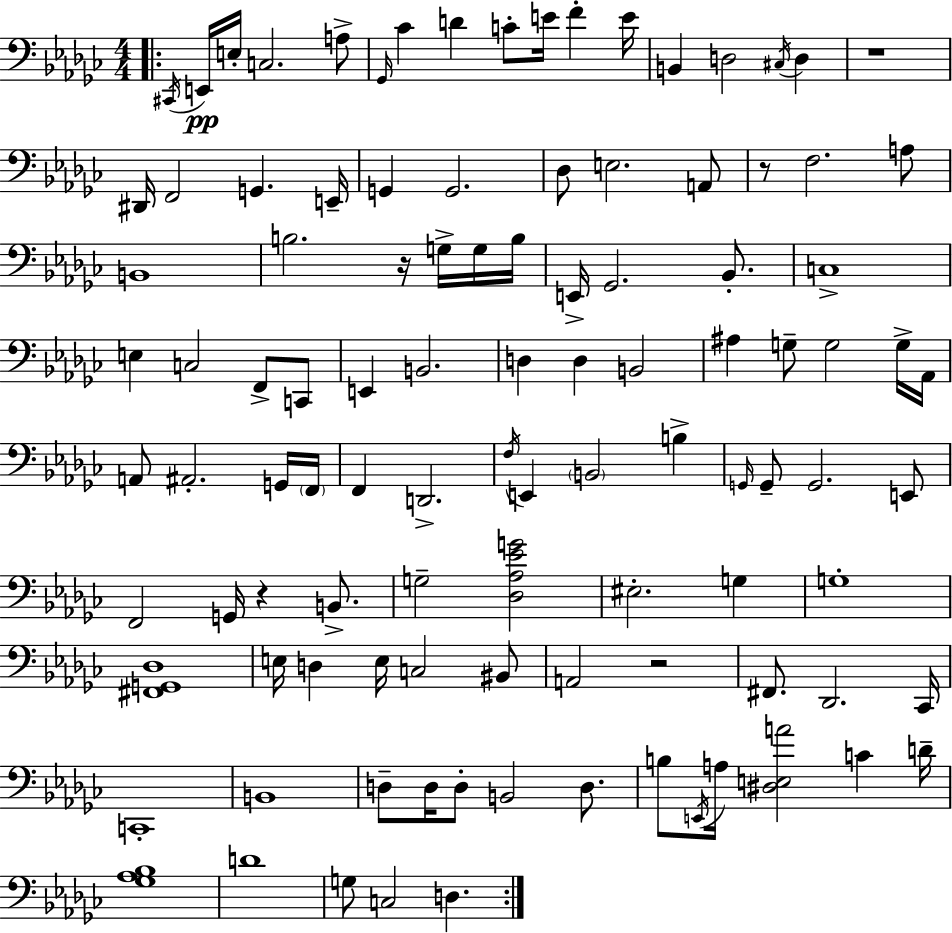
X:1
T:
M:4/4
L:1/8
K:Ebm clef=bass
|: {/^C,,/2} !pp!=E,,/2 .=E,/2 =C,6 !accent!=A, | {G,,/2} C2 =D2 .=C =E/2 .F2 =E/2 | =B,,2 =D,4 {/^C,/2} =D,2 | z8 |
^D,,/2 F,,4 =G,,3 !tenuto!=E,,/2 | =G,,2 =G,,6 | D, =E,6 =A,, | z F,6 =A, |
=B,,8 | =B,6 z/2 !accent!=G,/2 =G,/2 =B,/2 | !accent!=E,,/2 G,,6 .B,,3/2 | !accent!=C,8 |
=E,2 =C,4 !accent!F,, =C,, | =E,,2 =B,,6 | =D,2 =D,2 =B,,4 | ^A,2 !tenuto!=G, =G,4 !accent!=G,/2 _A,,/2 |
=A,, .^A,,6 =G,,/2 F,,/2 | F,,2 !accent!=D,,6 | {/F,/2} =E,,2 =B,,4 !accent!=B,2 | {=G,,/2} !tenuto!=G,, =G,,6 =E,, |
F,,4 =G,,/2 z2 !accent!=B,,3/2 | !tenuto!=G,4 [D,A,E=G]4 | .^E,6 =G,2 | .=G,8 |
[^F,,=G,,D,]8 | =E,/2 =D,2 =E,/2 =C,4 ^B,, | =A,,4 z4 | ^F,,3/2 D,,6 C,,/2 |
.=C,,8 | =B,,8 | !tenuto!=D, =D,/2 .=D, =B,,4 =D,3/2 | =B, {/=E,,/2} =A,/2 [^D,=E,=A]4 =C2 !tenuto!=D/2 |
[G,A,B,]8 | =D8 | =G, =C,4 =D,3 :|